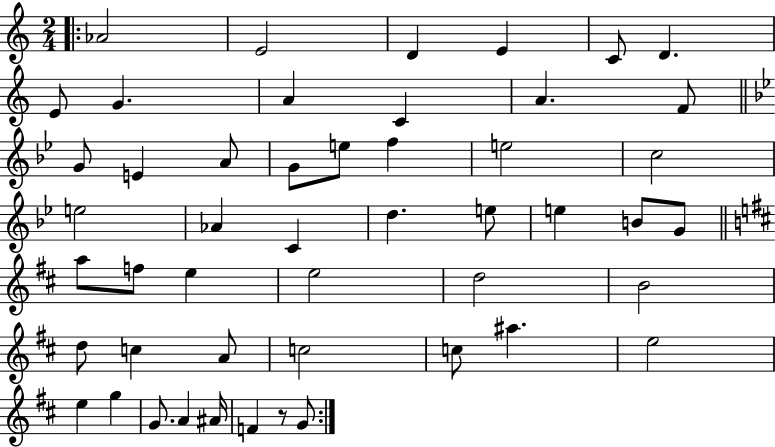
{
  \clef treble
  \numericTimeSignature
  \time 2/4
  \key c \major
  \repeat volta 2 { \bar ".|:" aes'2 | e'2 | d'4 e'4 | c'8 d'4. | \break e'8 g'4. | a'4 c'4 | a'4. f'8 | \bar "||" \break \key bes \major g'8 e'4 a'8 | g'8 e''8 f''4 | e''2 | c''2 | \break e''2 | aes'4 c'4 | d''4. e''8 | e''4 b'8 g'8 | \break \bar "||" \break \key d \major a''8 f''8 e''4 | e''2 | d''2 | b'2 | \break d''8 c''4 a'8 | c''2 | c''8 ais''4. | e''2 | \break e''4 g''4 | g'8. a'4 ais'16 | f'4 r8 g'8 | }
}